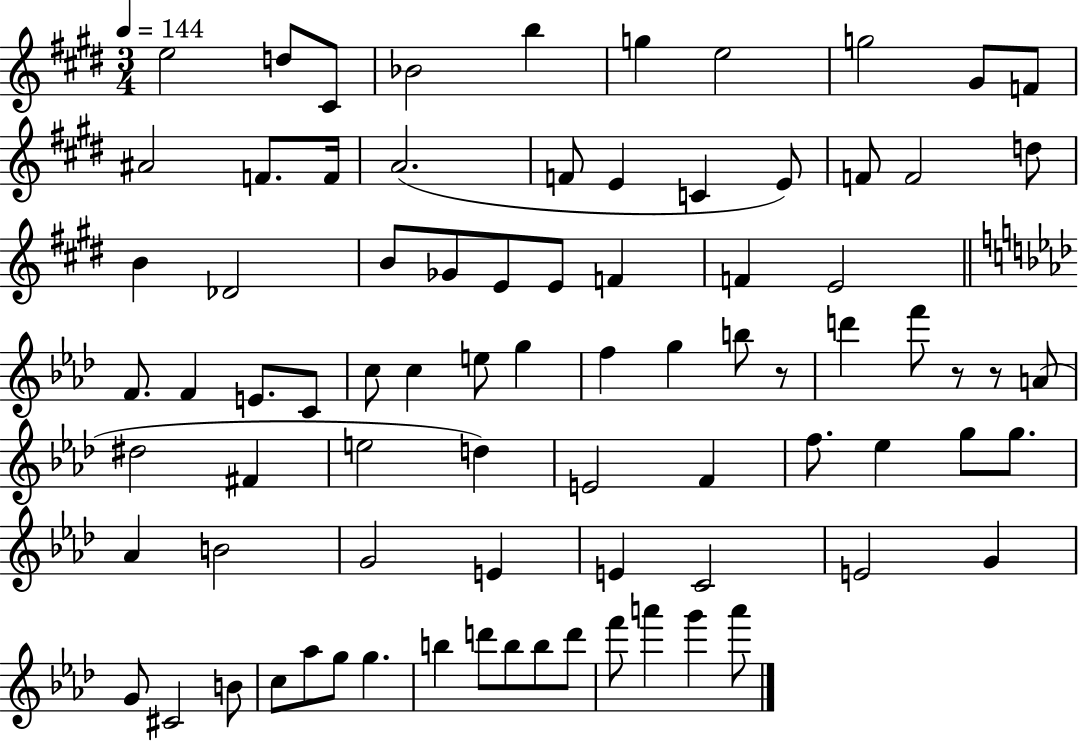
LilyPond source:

{
  \clef treble
  \numericTimeSignature
  \time 3/4
  \key e \major
  \tempo 4 = 144
  e''2 d''8 cis'8 | bes'2 b''4 | g''4 e''2 | g''2 gis'8 f'8 | \break ais'2 f'8. f'16 | a'2.( | f'8 e'4 c'4 e'8) | f'8 f'2 d''8 | \break b'4 des'2 | b'8 ges'8 e'8 e'8 f'4 | f'4 e'2 | \bar "||" \break \key aes \major f'8. f'4 e'8. c'8 | c''8 c''4 e''8 g''4 | f''4 g''4 b''8 r8 | d'''4 f'''8 r8 r8 a'8( | \break dis''2 fis'4 | e''2 d''4) | e'2 f'4 | f''8. ees''4 g''8 g''8. | \break aes'4 b'2 | g'2 e'4 | e'4 c'2 | e'2 g'4 | \break g'8 cis'2 b'8 | c''8 aes''8 g''8 g''4. | b''4 d'''8 b''8 b''8 d'''8 | f'''8 a'''4 g'''4 a'''8 | \break \bar "|."
}